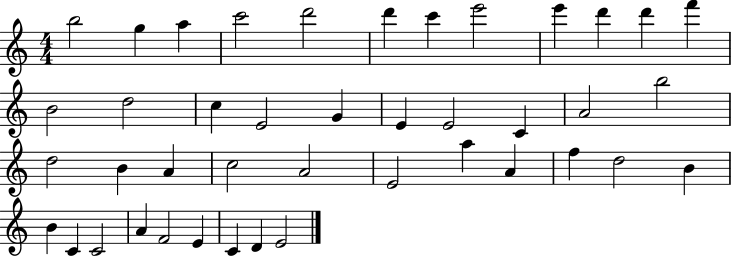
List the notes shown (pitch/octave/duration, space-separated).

B5/h G5/q A5/q C6/h D6/h D6/q C6/q E6/h E6/q D6/q D6/q F6/q B4/h D5/h C5/q E4/h G4/q E4/q E4/h C4/q A4/h B5/h D5/h B4/q A4/q C5/h A4/h E4/h A5/q A4/q F5/q D5/h B4/q B4/q C4/q C4/h A4/q F4/h E4/q C4/q D4/q E4/h